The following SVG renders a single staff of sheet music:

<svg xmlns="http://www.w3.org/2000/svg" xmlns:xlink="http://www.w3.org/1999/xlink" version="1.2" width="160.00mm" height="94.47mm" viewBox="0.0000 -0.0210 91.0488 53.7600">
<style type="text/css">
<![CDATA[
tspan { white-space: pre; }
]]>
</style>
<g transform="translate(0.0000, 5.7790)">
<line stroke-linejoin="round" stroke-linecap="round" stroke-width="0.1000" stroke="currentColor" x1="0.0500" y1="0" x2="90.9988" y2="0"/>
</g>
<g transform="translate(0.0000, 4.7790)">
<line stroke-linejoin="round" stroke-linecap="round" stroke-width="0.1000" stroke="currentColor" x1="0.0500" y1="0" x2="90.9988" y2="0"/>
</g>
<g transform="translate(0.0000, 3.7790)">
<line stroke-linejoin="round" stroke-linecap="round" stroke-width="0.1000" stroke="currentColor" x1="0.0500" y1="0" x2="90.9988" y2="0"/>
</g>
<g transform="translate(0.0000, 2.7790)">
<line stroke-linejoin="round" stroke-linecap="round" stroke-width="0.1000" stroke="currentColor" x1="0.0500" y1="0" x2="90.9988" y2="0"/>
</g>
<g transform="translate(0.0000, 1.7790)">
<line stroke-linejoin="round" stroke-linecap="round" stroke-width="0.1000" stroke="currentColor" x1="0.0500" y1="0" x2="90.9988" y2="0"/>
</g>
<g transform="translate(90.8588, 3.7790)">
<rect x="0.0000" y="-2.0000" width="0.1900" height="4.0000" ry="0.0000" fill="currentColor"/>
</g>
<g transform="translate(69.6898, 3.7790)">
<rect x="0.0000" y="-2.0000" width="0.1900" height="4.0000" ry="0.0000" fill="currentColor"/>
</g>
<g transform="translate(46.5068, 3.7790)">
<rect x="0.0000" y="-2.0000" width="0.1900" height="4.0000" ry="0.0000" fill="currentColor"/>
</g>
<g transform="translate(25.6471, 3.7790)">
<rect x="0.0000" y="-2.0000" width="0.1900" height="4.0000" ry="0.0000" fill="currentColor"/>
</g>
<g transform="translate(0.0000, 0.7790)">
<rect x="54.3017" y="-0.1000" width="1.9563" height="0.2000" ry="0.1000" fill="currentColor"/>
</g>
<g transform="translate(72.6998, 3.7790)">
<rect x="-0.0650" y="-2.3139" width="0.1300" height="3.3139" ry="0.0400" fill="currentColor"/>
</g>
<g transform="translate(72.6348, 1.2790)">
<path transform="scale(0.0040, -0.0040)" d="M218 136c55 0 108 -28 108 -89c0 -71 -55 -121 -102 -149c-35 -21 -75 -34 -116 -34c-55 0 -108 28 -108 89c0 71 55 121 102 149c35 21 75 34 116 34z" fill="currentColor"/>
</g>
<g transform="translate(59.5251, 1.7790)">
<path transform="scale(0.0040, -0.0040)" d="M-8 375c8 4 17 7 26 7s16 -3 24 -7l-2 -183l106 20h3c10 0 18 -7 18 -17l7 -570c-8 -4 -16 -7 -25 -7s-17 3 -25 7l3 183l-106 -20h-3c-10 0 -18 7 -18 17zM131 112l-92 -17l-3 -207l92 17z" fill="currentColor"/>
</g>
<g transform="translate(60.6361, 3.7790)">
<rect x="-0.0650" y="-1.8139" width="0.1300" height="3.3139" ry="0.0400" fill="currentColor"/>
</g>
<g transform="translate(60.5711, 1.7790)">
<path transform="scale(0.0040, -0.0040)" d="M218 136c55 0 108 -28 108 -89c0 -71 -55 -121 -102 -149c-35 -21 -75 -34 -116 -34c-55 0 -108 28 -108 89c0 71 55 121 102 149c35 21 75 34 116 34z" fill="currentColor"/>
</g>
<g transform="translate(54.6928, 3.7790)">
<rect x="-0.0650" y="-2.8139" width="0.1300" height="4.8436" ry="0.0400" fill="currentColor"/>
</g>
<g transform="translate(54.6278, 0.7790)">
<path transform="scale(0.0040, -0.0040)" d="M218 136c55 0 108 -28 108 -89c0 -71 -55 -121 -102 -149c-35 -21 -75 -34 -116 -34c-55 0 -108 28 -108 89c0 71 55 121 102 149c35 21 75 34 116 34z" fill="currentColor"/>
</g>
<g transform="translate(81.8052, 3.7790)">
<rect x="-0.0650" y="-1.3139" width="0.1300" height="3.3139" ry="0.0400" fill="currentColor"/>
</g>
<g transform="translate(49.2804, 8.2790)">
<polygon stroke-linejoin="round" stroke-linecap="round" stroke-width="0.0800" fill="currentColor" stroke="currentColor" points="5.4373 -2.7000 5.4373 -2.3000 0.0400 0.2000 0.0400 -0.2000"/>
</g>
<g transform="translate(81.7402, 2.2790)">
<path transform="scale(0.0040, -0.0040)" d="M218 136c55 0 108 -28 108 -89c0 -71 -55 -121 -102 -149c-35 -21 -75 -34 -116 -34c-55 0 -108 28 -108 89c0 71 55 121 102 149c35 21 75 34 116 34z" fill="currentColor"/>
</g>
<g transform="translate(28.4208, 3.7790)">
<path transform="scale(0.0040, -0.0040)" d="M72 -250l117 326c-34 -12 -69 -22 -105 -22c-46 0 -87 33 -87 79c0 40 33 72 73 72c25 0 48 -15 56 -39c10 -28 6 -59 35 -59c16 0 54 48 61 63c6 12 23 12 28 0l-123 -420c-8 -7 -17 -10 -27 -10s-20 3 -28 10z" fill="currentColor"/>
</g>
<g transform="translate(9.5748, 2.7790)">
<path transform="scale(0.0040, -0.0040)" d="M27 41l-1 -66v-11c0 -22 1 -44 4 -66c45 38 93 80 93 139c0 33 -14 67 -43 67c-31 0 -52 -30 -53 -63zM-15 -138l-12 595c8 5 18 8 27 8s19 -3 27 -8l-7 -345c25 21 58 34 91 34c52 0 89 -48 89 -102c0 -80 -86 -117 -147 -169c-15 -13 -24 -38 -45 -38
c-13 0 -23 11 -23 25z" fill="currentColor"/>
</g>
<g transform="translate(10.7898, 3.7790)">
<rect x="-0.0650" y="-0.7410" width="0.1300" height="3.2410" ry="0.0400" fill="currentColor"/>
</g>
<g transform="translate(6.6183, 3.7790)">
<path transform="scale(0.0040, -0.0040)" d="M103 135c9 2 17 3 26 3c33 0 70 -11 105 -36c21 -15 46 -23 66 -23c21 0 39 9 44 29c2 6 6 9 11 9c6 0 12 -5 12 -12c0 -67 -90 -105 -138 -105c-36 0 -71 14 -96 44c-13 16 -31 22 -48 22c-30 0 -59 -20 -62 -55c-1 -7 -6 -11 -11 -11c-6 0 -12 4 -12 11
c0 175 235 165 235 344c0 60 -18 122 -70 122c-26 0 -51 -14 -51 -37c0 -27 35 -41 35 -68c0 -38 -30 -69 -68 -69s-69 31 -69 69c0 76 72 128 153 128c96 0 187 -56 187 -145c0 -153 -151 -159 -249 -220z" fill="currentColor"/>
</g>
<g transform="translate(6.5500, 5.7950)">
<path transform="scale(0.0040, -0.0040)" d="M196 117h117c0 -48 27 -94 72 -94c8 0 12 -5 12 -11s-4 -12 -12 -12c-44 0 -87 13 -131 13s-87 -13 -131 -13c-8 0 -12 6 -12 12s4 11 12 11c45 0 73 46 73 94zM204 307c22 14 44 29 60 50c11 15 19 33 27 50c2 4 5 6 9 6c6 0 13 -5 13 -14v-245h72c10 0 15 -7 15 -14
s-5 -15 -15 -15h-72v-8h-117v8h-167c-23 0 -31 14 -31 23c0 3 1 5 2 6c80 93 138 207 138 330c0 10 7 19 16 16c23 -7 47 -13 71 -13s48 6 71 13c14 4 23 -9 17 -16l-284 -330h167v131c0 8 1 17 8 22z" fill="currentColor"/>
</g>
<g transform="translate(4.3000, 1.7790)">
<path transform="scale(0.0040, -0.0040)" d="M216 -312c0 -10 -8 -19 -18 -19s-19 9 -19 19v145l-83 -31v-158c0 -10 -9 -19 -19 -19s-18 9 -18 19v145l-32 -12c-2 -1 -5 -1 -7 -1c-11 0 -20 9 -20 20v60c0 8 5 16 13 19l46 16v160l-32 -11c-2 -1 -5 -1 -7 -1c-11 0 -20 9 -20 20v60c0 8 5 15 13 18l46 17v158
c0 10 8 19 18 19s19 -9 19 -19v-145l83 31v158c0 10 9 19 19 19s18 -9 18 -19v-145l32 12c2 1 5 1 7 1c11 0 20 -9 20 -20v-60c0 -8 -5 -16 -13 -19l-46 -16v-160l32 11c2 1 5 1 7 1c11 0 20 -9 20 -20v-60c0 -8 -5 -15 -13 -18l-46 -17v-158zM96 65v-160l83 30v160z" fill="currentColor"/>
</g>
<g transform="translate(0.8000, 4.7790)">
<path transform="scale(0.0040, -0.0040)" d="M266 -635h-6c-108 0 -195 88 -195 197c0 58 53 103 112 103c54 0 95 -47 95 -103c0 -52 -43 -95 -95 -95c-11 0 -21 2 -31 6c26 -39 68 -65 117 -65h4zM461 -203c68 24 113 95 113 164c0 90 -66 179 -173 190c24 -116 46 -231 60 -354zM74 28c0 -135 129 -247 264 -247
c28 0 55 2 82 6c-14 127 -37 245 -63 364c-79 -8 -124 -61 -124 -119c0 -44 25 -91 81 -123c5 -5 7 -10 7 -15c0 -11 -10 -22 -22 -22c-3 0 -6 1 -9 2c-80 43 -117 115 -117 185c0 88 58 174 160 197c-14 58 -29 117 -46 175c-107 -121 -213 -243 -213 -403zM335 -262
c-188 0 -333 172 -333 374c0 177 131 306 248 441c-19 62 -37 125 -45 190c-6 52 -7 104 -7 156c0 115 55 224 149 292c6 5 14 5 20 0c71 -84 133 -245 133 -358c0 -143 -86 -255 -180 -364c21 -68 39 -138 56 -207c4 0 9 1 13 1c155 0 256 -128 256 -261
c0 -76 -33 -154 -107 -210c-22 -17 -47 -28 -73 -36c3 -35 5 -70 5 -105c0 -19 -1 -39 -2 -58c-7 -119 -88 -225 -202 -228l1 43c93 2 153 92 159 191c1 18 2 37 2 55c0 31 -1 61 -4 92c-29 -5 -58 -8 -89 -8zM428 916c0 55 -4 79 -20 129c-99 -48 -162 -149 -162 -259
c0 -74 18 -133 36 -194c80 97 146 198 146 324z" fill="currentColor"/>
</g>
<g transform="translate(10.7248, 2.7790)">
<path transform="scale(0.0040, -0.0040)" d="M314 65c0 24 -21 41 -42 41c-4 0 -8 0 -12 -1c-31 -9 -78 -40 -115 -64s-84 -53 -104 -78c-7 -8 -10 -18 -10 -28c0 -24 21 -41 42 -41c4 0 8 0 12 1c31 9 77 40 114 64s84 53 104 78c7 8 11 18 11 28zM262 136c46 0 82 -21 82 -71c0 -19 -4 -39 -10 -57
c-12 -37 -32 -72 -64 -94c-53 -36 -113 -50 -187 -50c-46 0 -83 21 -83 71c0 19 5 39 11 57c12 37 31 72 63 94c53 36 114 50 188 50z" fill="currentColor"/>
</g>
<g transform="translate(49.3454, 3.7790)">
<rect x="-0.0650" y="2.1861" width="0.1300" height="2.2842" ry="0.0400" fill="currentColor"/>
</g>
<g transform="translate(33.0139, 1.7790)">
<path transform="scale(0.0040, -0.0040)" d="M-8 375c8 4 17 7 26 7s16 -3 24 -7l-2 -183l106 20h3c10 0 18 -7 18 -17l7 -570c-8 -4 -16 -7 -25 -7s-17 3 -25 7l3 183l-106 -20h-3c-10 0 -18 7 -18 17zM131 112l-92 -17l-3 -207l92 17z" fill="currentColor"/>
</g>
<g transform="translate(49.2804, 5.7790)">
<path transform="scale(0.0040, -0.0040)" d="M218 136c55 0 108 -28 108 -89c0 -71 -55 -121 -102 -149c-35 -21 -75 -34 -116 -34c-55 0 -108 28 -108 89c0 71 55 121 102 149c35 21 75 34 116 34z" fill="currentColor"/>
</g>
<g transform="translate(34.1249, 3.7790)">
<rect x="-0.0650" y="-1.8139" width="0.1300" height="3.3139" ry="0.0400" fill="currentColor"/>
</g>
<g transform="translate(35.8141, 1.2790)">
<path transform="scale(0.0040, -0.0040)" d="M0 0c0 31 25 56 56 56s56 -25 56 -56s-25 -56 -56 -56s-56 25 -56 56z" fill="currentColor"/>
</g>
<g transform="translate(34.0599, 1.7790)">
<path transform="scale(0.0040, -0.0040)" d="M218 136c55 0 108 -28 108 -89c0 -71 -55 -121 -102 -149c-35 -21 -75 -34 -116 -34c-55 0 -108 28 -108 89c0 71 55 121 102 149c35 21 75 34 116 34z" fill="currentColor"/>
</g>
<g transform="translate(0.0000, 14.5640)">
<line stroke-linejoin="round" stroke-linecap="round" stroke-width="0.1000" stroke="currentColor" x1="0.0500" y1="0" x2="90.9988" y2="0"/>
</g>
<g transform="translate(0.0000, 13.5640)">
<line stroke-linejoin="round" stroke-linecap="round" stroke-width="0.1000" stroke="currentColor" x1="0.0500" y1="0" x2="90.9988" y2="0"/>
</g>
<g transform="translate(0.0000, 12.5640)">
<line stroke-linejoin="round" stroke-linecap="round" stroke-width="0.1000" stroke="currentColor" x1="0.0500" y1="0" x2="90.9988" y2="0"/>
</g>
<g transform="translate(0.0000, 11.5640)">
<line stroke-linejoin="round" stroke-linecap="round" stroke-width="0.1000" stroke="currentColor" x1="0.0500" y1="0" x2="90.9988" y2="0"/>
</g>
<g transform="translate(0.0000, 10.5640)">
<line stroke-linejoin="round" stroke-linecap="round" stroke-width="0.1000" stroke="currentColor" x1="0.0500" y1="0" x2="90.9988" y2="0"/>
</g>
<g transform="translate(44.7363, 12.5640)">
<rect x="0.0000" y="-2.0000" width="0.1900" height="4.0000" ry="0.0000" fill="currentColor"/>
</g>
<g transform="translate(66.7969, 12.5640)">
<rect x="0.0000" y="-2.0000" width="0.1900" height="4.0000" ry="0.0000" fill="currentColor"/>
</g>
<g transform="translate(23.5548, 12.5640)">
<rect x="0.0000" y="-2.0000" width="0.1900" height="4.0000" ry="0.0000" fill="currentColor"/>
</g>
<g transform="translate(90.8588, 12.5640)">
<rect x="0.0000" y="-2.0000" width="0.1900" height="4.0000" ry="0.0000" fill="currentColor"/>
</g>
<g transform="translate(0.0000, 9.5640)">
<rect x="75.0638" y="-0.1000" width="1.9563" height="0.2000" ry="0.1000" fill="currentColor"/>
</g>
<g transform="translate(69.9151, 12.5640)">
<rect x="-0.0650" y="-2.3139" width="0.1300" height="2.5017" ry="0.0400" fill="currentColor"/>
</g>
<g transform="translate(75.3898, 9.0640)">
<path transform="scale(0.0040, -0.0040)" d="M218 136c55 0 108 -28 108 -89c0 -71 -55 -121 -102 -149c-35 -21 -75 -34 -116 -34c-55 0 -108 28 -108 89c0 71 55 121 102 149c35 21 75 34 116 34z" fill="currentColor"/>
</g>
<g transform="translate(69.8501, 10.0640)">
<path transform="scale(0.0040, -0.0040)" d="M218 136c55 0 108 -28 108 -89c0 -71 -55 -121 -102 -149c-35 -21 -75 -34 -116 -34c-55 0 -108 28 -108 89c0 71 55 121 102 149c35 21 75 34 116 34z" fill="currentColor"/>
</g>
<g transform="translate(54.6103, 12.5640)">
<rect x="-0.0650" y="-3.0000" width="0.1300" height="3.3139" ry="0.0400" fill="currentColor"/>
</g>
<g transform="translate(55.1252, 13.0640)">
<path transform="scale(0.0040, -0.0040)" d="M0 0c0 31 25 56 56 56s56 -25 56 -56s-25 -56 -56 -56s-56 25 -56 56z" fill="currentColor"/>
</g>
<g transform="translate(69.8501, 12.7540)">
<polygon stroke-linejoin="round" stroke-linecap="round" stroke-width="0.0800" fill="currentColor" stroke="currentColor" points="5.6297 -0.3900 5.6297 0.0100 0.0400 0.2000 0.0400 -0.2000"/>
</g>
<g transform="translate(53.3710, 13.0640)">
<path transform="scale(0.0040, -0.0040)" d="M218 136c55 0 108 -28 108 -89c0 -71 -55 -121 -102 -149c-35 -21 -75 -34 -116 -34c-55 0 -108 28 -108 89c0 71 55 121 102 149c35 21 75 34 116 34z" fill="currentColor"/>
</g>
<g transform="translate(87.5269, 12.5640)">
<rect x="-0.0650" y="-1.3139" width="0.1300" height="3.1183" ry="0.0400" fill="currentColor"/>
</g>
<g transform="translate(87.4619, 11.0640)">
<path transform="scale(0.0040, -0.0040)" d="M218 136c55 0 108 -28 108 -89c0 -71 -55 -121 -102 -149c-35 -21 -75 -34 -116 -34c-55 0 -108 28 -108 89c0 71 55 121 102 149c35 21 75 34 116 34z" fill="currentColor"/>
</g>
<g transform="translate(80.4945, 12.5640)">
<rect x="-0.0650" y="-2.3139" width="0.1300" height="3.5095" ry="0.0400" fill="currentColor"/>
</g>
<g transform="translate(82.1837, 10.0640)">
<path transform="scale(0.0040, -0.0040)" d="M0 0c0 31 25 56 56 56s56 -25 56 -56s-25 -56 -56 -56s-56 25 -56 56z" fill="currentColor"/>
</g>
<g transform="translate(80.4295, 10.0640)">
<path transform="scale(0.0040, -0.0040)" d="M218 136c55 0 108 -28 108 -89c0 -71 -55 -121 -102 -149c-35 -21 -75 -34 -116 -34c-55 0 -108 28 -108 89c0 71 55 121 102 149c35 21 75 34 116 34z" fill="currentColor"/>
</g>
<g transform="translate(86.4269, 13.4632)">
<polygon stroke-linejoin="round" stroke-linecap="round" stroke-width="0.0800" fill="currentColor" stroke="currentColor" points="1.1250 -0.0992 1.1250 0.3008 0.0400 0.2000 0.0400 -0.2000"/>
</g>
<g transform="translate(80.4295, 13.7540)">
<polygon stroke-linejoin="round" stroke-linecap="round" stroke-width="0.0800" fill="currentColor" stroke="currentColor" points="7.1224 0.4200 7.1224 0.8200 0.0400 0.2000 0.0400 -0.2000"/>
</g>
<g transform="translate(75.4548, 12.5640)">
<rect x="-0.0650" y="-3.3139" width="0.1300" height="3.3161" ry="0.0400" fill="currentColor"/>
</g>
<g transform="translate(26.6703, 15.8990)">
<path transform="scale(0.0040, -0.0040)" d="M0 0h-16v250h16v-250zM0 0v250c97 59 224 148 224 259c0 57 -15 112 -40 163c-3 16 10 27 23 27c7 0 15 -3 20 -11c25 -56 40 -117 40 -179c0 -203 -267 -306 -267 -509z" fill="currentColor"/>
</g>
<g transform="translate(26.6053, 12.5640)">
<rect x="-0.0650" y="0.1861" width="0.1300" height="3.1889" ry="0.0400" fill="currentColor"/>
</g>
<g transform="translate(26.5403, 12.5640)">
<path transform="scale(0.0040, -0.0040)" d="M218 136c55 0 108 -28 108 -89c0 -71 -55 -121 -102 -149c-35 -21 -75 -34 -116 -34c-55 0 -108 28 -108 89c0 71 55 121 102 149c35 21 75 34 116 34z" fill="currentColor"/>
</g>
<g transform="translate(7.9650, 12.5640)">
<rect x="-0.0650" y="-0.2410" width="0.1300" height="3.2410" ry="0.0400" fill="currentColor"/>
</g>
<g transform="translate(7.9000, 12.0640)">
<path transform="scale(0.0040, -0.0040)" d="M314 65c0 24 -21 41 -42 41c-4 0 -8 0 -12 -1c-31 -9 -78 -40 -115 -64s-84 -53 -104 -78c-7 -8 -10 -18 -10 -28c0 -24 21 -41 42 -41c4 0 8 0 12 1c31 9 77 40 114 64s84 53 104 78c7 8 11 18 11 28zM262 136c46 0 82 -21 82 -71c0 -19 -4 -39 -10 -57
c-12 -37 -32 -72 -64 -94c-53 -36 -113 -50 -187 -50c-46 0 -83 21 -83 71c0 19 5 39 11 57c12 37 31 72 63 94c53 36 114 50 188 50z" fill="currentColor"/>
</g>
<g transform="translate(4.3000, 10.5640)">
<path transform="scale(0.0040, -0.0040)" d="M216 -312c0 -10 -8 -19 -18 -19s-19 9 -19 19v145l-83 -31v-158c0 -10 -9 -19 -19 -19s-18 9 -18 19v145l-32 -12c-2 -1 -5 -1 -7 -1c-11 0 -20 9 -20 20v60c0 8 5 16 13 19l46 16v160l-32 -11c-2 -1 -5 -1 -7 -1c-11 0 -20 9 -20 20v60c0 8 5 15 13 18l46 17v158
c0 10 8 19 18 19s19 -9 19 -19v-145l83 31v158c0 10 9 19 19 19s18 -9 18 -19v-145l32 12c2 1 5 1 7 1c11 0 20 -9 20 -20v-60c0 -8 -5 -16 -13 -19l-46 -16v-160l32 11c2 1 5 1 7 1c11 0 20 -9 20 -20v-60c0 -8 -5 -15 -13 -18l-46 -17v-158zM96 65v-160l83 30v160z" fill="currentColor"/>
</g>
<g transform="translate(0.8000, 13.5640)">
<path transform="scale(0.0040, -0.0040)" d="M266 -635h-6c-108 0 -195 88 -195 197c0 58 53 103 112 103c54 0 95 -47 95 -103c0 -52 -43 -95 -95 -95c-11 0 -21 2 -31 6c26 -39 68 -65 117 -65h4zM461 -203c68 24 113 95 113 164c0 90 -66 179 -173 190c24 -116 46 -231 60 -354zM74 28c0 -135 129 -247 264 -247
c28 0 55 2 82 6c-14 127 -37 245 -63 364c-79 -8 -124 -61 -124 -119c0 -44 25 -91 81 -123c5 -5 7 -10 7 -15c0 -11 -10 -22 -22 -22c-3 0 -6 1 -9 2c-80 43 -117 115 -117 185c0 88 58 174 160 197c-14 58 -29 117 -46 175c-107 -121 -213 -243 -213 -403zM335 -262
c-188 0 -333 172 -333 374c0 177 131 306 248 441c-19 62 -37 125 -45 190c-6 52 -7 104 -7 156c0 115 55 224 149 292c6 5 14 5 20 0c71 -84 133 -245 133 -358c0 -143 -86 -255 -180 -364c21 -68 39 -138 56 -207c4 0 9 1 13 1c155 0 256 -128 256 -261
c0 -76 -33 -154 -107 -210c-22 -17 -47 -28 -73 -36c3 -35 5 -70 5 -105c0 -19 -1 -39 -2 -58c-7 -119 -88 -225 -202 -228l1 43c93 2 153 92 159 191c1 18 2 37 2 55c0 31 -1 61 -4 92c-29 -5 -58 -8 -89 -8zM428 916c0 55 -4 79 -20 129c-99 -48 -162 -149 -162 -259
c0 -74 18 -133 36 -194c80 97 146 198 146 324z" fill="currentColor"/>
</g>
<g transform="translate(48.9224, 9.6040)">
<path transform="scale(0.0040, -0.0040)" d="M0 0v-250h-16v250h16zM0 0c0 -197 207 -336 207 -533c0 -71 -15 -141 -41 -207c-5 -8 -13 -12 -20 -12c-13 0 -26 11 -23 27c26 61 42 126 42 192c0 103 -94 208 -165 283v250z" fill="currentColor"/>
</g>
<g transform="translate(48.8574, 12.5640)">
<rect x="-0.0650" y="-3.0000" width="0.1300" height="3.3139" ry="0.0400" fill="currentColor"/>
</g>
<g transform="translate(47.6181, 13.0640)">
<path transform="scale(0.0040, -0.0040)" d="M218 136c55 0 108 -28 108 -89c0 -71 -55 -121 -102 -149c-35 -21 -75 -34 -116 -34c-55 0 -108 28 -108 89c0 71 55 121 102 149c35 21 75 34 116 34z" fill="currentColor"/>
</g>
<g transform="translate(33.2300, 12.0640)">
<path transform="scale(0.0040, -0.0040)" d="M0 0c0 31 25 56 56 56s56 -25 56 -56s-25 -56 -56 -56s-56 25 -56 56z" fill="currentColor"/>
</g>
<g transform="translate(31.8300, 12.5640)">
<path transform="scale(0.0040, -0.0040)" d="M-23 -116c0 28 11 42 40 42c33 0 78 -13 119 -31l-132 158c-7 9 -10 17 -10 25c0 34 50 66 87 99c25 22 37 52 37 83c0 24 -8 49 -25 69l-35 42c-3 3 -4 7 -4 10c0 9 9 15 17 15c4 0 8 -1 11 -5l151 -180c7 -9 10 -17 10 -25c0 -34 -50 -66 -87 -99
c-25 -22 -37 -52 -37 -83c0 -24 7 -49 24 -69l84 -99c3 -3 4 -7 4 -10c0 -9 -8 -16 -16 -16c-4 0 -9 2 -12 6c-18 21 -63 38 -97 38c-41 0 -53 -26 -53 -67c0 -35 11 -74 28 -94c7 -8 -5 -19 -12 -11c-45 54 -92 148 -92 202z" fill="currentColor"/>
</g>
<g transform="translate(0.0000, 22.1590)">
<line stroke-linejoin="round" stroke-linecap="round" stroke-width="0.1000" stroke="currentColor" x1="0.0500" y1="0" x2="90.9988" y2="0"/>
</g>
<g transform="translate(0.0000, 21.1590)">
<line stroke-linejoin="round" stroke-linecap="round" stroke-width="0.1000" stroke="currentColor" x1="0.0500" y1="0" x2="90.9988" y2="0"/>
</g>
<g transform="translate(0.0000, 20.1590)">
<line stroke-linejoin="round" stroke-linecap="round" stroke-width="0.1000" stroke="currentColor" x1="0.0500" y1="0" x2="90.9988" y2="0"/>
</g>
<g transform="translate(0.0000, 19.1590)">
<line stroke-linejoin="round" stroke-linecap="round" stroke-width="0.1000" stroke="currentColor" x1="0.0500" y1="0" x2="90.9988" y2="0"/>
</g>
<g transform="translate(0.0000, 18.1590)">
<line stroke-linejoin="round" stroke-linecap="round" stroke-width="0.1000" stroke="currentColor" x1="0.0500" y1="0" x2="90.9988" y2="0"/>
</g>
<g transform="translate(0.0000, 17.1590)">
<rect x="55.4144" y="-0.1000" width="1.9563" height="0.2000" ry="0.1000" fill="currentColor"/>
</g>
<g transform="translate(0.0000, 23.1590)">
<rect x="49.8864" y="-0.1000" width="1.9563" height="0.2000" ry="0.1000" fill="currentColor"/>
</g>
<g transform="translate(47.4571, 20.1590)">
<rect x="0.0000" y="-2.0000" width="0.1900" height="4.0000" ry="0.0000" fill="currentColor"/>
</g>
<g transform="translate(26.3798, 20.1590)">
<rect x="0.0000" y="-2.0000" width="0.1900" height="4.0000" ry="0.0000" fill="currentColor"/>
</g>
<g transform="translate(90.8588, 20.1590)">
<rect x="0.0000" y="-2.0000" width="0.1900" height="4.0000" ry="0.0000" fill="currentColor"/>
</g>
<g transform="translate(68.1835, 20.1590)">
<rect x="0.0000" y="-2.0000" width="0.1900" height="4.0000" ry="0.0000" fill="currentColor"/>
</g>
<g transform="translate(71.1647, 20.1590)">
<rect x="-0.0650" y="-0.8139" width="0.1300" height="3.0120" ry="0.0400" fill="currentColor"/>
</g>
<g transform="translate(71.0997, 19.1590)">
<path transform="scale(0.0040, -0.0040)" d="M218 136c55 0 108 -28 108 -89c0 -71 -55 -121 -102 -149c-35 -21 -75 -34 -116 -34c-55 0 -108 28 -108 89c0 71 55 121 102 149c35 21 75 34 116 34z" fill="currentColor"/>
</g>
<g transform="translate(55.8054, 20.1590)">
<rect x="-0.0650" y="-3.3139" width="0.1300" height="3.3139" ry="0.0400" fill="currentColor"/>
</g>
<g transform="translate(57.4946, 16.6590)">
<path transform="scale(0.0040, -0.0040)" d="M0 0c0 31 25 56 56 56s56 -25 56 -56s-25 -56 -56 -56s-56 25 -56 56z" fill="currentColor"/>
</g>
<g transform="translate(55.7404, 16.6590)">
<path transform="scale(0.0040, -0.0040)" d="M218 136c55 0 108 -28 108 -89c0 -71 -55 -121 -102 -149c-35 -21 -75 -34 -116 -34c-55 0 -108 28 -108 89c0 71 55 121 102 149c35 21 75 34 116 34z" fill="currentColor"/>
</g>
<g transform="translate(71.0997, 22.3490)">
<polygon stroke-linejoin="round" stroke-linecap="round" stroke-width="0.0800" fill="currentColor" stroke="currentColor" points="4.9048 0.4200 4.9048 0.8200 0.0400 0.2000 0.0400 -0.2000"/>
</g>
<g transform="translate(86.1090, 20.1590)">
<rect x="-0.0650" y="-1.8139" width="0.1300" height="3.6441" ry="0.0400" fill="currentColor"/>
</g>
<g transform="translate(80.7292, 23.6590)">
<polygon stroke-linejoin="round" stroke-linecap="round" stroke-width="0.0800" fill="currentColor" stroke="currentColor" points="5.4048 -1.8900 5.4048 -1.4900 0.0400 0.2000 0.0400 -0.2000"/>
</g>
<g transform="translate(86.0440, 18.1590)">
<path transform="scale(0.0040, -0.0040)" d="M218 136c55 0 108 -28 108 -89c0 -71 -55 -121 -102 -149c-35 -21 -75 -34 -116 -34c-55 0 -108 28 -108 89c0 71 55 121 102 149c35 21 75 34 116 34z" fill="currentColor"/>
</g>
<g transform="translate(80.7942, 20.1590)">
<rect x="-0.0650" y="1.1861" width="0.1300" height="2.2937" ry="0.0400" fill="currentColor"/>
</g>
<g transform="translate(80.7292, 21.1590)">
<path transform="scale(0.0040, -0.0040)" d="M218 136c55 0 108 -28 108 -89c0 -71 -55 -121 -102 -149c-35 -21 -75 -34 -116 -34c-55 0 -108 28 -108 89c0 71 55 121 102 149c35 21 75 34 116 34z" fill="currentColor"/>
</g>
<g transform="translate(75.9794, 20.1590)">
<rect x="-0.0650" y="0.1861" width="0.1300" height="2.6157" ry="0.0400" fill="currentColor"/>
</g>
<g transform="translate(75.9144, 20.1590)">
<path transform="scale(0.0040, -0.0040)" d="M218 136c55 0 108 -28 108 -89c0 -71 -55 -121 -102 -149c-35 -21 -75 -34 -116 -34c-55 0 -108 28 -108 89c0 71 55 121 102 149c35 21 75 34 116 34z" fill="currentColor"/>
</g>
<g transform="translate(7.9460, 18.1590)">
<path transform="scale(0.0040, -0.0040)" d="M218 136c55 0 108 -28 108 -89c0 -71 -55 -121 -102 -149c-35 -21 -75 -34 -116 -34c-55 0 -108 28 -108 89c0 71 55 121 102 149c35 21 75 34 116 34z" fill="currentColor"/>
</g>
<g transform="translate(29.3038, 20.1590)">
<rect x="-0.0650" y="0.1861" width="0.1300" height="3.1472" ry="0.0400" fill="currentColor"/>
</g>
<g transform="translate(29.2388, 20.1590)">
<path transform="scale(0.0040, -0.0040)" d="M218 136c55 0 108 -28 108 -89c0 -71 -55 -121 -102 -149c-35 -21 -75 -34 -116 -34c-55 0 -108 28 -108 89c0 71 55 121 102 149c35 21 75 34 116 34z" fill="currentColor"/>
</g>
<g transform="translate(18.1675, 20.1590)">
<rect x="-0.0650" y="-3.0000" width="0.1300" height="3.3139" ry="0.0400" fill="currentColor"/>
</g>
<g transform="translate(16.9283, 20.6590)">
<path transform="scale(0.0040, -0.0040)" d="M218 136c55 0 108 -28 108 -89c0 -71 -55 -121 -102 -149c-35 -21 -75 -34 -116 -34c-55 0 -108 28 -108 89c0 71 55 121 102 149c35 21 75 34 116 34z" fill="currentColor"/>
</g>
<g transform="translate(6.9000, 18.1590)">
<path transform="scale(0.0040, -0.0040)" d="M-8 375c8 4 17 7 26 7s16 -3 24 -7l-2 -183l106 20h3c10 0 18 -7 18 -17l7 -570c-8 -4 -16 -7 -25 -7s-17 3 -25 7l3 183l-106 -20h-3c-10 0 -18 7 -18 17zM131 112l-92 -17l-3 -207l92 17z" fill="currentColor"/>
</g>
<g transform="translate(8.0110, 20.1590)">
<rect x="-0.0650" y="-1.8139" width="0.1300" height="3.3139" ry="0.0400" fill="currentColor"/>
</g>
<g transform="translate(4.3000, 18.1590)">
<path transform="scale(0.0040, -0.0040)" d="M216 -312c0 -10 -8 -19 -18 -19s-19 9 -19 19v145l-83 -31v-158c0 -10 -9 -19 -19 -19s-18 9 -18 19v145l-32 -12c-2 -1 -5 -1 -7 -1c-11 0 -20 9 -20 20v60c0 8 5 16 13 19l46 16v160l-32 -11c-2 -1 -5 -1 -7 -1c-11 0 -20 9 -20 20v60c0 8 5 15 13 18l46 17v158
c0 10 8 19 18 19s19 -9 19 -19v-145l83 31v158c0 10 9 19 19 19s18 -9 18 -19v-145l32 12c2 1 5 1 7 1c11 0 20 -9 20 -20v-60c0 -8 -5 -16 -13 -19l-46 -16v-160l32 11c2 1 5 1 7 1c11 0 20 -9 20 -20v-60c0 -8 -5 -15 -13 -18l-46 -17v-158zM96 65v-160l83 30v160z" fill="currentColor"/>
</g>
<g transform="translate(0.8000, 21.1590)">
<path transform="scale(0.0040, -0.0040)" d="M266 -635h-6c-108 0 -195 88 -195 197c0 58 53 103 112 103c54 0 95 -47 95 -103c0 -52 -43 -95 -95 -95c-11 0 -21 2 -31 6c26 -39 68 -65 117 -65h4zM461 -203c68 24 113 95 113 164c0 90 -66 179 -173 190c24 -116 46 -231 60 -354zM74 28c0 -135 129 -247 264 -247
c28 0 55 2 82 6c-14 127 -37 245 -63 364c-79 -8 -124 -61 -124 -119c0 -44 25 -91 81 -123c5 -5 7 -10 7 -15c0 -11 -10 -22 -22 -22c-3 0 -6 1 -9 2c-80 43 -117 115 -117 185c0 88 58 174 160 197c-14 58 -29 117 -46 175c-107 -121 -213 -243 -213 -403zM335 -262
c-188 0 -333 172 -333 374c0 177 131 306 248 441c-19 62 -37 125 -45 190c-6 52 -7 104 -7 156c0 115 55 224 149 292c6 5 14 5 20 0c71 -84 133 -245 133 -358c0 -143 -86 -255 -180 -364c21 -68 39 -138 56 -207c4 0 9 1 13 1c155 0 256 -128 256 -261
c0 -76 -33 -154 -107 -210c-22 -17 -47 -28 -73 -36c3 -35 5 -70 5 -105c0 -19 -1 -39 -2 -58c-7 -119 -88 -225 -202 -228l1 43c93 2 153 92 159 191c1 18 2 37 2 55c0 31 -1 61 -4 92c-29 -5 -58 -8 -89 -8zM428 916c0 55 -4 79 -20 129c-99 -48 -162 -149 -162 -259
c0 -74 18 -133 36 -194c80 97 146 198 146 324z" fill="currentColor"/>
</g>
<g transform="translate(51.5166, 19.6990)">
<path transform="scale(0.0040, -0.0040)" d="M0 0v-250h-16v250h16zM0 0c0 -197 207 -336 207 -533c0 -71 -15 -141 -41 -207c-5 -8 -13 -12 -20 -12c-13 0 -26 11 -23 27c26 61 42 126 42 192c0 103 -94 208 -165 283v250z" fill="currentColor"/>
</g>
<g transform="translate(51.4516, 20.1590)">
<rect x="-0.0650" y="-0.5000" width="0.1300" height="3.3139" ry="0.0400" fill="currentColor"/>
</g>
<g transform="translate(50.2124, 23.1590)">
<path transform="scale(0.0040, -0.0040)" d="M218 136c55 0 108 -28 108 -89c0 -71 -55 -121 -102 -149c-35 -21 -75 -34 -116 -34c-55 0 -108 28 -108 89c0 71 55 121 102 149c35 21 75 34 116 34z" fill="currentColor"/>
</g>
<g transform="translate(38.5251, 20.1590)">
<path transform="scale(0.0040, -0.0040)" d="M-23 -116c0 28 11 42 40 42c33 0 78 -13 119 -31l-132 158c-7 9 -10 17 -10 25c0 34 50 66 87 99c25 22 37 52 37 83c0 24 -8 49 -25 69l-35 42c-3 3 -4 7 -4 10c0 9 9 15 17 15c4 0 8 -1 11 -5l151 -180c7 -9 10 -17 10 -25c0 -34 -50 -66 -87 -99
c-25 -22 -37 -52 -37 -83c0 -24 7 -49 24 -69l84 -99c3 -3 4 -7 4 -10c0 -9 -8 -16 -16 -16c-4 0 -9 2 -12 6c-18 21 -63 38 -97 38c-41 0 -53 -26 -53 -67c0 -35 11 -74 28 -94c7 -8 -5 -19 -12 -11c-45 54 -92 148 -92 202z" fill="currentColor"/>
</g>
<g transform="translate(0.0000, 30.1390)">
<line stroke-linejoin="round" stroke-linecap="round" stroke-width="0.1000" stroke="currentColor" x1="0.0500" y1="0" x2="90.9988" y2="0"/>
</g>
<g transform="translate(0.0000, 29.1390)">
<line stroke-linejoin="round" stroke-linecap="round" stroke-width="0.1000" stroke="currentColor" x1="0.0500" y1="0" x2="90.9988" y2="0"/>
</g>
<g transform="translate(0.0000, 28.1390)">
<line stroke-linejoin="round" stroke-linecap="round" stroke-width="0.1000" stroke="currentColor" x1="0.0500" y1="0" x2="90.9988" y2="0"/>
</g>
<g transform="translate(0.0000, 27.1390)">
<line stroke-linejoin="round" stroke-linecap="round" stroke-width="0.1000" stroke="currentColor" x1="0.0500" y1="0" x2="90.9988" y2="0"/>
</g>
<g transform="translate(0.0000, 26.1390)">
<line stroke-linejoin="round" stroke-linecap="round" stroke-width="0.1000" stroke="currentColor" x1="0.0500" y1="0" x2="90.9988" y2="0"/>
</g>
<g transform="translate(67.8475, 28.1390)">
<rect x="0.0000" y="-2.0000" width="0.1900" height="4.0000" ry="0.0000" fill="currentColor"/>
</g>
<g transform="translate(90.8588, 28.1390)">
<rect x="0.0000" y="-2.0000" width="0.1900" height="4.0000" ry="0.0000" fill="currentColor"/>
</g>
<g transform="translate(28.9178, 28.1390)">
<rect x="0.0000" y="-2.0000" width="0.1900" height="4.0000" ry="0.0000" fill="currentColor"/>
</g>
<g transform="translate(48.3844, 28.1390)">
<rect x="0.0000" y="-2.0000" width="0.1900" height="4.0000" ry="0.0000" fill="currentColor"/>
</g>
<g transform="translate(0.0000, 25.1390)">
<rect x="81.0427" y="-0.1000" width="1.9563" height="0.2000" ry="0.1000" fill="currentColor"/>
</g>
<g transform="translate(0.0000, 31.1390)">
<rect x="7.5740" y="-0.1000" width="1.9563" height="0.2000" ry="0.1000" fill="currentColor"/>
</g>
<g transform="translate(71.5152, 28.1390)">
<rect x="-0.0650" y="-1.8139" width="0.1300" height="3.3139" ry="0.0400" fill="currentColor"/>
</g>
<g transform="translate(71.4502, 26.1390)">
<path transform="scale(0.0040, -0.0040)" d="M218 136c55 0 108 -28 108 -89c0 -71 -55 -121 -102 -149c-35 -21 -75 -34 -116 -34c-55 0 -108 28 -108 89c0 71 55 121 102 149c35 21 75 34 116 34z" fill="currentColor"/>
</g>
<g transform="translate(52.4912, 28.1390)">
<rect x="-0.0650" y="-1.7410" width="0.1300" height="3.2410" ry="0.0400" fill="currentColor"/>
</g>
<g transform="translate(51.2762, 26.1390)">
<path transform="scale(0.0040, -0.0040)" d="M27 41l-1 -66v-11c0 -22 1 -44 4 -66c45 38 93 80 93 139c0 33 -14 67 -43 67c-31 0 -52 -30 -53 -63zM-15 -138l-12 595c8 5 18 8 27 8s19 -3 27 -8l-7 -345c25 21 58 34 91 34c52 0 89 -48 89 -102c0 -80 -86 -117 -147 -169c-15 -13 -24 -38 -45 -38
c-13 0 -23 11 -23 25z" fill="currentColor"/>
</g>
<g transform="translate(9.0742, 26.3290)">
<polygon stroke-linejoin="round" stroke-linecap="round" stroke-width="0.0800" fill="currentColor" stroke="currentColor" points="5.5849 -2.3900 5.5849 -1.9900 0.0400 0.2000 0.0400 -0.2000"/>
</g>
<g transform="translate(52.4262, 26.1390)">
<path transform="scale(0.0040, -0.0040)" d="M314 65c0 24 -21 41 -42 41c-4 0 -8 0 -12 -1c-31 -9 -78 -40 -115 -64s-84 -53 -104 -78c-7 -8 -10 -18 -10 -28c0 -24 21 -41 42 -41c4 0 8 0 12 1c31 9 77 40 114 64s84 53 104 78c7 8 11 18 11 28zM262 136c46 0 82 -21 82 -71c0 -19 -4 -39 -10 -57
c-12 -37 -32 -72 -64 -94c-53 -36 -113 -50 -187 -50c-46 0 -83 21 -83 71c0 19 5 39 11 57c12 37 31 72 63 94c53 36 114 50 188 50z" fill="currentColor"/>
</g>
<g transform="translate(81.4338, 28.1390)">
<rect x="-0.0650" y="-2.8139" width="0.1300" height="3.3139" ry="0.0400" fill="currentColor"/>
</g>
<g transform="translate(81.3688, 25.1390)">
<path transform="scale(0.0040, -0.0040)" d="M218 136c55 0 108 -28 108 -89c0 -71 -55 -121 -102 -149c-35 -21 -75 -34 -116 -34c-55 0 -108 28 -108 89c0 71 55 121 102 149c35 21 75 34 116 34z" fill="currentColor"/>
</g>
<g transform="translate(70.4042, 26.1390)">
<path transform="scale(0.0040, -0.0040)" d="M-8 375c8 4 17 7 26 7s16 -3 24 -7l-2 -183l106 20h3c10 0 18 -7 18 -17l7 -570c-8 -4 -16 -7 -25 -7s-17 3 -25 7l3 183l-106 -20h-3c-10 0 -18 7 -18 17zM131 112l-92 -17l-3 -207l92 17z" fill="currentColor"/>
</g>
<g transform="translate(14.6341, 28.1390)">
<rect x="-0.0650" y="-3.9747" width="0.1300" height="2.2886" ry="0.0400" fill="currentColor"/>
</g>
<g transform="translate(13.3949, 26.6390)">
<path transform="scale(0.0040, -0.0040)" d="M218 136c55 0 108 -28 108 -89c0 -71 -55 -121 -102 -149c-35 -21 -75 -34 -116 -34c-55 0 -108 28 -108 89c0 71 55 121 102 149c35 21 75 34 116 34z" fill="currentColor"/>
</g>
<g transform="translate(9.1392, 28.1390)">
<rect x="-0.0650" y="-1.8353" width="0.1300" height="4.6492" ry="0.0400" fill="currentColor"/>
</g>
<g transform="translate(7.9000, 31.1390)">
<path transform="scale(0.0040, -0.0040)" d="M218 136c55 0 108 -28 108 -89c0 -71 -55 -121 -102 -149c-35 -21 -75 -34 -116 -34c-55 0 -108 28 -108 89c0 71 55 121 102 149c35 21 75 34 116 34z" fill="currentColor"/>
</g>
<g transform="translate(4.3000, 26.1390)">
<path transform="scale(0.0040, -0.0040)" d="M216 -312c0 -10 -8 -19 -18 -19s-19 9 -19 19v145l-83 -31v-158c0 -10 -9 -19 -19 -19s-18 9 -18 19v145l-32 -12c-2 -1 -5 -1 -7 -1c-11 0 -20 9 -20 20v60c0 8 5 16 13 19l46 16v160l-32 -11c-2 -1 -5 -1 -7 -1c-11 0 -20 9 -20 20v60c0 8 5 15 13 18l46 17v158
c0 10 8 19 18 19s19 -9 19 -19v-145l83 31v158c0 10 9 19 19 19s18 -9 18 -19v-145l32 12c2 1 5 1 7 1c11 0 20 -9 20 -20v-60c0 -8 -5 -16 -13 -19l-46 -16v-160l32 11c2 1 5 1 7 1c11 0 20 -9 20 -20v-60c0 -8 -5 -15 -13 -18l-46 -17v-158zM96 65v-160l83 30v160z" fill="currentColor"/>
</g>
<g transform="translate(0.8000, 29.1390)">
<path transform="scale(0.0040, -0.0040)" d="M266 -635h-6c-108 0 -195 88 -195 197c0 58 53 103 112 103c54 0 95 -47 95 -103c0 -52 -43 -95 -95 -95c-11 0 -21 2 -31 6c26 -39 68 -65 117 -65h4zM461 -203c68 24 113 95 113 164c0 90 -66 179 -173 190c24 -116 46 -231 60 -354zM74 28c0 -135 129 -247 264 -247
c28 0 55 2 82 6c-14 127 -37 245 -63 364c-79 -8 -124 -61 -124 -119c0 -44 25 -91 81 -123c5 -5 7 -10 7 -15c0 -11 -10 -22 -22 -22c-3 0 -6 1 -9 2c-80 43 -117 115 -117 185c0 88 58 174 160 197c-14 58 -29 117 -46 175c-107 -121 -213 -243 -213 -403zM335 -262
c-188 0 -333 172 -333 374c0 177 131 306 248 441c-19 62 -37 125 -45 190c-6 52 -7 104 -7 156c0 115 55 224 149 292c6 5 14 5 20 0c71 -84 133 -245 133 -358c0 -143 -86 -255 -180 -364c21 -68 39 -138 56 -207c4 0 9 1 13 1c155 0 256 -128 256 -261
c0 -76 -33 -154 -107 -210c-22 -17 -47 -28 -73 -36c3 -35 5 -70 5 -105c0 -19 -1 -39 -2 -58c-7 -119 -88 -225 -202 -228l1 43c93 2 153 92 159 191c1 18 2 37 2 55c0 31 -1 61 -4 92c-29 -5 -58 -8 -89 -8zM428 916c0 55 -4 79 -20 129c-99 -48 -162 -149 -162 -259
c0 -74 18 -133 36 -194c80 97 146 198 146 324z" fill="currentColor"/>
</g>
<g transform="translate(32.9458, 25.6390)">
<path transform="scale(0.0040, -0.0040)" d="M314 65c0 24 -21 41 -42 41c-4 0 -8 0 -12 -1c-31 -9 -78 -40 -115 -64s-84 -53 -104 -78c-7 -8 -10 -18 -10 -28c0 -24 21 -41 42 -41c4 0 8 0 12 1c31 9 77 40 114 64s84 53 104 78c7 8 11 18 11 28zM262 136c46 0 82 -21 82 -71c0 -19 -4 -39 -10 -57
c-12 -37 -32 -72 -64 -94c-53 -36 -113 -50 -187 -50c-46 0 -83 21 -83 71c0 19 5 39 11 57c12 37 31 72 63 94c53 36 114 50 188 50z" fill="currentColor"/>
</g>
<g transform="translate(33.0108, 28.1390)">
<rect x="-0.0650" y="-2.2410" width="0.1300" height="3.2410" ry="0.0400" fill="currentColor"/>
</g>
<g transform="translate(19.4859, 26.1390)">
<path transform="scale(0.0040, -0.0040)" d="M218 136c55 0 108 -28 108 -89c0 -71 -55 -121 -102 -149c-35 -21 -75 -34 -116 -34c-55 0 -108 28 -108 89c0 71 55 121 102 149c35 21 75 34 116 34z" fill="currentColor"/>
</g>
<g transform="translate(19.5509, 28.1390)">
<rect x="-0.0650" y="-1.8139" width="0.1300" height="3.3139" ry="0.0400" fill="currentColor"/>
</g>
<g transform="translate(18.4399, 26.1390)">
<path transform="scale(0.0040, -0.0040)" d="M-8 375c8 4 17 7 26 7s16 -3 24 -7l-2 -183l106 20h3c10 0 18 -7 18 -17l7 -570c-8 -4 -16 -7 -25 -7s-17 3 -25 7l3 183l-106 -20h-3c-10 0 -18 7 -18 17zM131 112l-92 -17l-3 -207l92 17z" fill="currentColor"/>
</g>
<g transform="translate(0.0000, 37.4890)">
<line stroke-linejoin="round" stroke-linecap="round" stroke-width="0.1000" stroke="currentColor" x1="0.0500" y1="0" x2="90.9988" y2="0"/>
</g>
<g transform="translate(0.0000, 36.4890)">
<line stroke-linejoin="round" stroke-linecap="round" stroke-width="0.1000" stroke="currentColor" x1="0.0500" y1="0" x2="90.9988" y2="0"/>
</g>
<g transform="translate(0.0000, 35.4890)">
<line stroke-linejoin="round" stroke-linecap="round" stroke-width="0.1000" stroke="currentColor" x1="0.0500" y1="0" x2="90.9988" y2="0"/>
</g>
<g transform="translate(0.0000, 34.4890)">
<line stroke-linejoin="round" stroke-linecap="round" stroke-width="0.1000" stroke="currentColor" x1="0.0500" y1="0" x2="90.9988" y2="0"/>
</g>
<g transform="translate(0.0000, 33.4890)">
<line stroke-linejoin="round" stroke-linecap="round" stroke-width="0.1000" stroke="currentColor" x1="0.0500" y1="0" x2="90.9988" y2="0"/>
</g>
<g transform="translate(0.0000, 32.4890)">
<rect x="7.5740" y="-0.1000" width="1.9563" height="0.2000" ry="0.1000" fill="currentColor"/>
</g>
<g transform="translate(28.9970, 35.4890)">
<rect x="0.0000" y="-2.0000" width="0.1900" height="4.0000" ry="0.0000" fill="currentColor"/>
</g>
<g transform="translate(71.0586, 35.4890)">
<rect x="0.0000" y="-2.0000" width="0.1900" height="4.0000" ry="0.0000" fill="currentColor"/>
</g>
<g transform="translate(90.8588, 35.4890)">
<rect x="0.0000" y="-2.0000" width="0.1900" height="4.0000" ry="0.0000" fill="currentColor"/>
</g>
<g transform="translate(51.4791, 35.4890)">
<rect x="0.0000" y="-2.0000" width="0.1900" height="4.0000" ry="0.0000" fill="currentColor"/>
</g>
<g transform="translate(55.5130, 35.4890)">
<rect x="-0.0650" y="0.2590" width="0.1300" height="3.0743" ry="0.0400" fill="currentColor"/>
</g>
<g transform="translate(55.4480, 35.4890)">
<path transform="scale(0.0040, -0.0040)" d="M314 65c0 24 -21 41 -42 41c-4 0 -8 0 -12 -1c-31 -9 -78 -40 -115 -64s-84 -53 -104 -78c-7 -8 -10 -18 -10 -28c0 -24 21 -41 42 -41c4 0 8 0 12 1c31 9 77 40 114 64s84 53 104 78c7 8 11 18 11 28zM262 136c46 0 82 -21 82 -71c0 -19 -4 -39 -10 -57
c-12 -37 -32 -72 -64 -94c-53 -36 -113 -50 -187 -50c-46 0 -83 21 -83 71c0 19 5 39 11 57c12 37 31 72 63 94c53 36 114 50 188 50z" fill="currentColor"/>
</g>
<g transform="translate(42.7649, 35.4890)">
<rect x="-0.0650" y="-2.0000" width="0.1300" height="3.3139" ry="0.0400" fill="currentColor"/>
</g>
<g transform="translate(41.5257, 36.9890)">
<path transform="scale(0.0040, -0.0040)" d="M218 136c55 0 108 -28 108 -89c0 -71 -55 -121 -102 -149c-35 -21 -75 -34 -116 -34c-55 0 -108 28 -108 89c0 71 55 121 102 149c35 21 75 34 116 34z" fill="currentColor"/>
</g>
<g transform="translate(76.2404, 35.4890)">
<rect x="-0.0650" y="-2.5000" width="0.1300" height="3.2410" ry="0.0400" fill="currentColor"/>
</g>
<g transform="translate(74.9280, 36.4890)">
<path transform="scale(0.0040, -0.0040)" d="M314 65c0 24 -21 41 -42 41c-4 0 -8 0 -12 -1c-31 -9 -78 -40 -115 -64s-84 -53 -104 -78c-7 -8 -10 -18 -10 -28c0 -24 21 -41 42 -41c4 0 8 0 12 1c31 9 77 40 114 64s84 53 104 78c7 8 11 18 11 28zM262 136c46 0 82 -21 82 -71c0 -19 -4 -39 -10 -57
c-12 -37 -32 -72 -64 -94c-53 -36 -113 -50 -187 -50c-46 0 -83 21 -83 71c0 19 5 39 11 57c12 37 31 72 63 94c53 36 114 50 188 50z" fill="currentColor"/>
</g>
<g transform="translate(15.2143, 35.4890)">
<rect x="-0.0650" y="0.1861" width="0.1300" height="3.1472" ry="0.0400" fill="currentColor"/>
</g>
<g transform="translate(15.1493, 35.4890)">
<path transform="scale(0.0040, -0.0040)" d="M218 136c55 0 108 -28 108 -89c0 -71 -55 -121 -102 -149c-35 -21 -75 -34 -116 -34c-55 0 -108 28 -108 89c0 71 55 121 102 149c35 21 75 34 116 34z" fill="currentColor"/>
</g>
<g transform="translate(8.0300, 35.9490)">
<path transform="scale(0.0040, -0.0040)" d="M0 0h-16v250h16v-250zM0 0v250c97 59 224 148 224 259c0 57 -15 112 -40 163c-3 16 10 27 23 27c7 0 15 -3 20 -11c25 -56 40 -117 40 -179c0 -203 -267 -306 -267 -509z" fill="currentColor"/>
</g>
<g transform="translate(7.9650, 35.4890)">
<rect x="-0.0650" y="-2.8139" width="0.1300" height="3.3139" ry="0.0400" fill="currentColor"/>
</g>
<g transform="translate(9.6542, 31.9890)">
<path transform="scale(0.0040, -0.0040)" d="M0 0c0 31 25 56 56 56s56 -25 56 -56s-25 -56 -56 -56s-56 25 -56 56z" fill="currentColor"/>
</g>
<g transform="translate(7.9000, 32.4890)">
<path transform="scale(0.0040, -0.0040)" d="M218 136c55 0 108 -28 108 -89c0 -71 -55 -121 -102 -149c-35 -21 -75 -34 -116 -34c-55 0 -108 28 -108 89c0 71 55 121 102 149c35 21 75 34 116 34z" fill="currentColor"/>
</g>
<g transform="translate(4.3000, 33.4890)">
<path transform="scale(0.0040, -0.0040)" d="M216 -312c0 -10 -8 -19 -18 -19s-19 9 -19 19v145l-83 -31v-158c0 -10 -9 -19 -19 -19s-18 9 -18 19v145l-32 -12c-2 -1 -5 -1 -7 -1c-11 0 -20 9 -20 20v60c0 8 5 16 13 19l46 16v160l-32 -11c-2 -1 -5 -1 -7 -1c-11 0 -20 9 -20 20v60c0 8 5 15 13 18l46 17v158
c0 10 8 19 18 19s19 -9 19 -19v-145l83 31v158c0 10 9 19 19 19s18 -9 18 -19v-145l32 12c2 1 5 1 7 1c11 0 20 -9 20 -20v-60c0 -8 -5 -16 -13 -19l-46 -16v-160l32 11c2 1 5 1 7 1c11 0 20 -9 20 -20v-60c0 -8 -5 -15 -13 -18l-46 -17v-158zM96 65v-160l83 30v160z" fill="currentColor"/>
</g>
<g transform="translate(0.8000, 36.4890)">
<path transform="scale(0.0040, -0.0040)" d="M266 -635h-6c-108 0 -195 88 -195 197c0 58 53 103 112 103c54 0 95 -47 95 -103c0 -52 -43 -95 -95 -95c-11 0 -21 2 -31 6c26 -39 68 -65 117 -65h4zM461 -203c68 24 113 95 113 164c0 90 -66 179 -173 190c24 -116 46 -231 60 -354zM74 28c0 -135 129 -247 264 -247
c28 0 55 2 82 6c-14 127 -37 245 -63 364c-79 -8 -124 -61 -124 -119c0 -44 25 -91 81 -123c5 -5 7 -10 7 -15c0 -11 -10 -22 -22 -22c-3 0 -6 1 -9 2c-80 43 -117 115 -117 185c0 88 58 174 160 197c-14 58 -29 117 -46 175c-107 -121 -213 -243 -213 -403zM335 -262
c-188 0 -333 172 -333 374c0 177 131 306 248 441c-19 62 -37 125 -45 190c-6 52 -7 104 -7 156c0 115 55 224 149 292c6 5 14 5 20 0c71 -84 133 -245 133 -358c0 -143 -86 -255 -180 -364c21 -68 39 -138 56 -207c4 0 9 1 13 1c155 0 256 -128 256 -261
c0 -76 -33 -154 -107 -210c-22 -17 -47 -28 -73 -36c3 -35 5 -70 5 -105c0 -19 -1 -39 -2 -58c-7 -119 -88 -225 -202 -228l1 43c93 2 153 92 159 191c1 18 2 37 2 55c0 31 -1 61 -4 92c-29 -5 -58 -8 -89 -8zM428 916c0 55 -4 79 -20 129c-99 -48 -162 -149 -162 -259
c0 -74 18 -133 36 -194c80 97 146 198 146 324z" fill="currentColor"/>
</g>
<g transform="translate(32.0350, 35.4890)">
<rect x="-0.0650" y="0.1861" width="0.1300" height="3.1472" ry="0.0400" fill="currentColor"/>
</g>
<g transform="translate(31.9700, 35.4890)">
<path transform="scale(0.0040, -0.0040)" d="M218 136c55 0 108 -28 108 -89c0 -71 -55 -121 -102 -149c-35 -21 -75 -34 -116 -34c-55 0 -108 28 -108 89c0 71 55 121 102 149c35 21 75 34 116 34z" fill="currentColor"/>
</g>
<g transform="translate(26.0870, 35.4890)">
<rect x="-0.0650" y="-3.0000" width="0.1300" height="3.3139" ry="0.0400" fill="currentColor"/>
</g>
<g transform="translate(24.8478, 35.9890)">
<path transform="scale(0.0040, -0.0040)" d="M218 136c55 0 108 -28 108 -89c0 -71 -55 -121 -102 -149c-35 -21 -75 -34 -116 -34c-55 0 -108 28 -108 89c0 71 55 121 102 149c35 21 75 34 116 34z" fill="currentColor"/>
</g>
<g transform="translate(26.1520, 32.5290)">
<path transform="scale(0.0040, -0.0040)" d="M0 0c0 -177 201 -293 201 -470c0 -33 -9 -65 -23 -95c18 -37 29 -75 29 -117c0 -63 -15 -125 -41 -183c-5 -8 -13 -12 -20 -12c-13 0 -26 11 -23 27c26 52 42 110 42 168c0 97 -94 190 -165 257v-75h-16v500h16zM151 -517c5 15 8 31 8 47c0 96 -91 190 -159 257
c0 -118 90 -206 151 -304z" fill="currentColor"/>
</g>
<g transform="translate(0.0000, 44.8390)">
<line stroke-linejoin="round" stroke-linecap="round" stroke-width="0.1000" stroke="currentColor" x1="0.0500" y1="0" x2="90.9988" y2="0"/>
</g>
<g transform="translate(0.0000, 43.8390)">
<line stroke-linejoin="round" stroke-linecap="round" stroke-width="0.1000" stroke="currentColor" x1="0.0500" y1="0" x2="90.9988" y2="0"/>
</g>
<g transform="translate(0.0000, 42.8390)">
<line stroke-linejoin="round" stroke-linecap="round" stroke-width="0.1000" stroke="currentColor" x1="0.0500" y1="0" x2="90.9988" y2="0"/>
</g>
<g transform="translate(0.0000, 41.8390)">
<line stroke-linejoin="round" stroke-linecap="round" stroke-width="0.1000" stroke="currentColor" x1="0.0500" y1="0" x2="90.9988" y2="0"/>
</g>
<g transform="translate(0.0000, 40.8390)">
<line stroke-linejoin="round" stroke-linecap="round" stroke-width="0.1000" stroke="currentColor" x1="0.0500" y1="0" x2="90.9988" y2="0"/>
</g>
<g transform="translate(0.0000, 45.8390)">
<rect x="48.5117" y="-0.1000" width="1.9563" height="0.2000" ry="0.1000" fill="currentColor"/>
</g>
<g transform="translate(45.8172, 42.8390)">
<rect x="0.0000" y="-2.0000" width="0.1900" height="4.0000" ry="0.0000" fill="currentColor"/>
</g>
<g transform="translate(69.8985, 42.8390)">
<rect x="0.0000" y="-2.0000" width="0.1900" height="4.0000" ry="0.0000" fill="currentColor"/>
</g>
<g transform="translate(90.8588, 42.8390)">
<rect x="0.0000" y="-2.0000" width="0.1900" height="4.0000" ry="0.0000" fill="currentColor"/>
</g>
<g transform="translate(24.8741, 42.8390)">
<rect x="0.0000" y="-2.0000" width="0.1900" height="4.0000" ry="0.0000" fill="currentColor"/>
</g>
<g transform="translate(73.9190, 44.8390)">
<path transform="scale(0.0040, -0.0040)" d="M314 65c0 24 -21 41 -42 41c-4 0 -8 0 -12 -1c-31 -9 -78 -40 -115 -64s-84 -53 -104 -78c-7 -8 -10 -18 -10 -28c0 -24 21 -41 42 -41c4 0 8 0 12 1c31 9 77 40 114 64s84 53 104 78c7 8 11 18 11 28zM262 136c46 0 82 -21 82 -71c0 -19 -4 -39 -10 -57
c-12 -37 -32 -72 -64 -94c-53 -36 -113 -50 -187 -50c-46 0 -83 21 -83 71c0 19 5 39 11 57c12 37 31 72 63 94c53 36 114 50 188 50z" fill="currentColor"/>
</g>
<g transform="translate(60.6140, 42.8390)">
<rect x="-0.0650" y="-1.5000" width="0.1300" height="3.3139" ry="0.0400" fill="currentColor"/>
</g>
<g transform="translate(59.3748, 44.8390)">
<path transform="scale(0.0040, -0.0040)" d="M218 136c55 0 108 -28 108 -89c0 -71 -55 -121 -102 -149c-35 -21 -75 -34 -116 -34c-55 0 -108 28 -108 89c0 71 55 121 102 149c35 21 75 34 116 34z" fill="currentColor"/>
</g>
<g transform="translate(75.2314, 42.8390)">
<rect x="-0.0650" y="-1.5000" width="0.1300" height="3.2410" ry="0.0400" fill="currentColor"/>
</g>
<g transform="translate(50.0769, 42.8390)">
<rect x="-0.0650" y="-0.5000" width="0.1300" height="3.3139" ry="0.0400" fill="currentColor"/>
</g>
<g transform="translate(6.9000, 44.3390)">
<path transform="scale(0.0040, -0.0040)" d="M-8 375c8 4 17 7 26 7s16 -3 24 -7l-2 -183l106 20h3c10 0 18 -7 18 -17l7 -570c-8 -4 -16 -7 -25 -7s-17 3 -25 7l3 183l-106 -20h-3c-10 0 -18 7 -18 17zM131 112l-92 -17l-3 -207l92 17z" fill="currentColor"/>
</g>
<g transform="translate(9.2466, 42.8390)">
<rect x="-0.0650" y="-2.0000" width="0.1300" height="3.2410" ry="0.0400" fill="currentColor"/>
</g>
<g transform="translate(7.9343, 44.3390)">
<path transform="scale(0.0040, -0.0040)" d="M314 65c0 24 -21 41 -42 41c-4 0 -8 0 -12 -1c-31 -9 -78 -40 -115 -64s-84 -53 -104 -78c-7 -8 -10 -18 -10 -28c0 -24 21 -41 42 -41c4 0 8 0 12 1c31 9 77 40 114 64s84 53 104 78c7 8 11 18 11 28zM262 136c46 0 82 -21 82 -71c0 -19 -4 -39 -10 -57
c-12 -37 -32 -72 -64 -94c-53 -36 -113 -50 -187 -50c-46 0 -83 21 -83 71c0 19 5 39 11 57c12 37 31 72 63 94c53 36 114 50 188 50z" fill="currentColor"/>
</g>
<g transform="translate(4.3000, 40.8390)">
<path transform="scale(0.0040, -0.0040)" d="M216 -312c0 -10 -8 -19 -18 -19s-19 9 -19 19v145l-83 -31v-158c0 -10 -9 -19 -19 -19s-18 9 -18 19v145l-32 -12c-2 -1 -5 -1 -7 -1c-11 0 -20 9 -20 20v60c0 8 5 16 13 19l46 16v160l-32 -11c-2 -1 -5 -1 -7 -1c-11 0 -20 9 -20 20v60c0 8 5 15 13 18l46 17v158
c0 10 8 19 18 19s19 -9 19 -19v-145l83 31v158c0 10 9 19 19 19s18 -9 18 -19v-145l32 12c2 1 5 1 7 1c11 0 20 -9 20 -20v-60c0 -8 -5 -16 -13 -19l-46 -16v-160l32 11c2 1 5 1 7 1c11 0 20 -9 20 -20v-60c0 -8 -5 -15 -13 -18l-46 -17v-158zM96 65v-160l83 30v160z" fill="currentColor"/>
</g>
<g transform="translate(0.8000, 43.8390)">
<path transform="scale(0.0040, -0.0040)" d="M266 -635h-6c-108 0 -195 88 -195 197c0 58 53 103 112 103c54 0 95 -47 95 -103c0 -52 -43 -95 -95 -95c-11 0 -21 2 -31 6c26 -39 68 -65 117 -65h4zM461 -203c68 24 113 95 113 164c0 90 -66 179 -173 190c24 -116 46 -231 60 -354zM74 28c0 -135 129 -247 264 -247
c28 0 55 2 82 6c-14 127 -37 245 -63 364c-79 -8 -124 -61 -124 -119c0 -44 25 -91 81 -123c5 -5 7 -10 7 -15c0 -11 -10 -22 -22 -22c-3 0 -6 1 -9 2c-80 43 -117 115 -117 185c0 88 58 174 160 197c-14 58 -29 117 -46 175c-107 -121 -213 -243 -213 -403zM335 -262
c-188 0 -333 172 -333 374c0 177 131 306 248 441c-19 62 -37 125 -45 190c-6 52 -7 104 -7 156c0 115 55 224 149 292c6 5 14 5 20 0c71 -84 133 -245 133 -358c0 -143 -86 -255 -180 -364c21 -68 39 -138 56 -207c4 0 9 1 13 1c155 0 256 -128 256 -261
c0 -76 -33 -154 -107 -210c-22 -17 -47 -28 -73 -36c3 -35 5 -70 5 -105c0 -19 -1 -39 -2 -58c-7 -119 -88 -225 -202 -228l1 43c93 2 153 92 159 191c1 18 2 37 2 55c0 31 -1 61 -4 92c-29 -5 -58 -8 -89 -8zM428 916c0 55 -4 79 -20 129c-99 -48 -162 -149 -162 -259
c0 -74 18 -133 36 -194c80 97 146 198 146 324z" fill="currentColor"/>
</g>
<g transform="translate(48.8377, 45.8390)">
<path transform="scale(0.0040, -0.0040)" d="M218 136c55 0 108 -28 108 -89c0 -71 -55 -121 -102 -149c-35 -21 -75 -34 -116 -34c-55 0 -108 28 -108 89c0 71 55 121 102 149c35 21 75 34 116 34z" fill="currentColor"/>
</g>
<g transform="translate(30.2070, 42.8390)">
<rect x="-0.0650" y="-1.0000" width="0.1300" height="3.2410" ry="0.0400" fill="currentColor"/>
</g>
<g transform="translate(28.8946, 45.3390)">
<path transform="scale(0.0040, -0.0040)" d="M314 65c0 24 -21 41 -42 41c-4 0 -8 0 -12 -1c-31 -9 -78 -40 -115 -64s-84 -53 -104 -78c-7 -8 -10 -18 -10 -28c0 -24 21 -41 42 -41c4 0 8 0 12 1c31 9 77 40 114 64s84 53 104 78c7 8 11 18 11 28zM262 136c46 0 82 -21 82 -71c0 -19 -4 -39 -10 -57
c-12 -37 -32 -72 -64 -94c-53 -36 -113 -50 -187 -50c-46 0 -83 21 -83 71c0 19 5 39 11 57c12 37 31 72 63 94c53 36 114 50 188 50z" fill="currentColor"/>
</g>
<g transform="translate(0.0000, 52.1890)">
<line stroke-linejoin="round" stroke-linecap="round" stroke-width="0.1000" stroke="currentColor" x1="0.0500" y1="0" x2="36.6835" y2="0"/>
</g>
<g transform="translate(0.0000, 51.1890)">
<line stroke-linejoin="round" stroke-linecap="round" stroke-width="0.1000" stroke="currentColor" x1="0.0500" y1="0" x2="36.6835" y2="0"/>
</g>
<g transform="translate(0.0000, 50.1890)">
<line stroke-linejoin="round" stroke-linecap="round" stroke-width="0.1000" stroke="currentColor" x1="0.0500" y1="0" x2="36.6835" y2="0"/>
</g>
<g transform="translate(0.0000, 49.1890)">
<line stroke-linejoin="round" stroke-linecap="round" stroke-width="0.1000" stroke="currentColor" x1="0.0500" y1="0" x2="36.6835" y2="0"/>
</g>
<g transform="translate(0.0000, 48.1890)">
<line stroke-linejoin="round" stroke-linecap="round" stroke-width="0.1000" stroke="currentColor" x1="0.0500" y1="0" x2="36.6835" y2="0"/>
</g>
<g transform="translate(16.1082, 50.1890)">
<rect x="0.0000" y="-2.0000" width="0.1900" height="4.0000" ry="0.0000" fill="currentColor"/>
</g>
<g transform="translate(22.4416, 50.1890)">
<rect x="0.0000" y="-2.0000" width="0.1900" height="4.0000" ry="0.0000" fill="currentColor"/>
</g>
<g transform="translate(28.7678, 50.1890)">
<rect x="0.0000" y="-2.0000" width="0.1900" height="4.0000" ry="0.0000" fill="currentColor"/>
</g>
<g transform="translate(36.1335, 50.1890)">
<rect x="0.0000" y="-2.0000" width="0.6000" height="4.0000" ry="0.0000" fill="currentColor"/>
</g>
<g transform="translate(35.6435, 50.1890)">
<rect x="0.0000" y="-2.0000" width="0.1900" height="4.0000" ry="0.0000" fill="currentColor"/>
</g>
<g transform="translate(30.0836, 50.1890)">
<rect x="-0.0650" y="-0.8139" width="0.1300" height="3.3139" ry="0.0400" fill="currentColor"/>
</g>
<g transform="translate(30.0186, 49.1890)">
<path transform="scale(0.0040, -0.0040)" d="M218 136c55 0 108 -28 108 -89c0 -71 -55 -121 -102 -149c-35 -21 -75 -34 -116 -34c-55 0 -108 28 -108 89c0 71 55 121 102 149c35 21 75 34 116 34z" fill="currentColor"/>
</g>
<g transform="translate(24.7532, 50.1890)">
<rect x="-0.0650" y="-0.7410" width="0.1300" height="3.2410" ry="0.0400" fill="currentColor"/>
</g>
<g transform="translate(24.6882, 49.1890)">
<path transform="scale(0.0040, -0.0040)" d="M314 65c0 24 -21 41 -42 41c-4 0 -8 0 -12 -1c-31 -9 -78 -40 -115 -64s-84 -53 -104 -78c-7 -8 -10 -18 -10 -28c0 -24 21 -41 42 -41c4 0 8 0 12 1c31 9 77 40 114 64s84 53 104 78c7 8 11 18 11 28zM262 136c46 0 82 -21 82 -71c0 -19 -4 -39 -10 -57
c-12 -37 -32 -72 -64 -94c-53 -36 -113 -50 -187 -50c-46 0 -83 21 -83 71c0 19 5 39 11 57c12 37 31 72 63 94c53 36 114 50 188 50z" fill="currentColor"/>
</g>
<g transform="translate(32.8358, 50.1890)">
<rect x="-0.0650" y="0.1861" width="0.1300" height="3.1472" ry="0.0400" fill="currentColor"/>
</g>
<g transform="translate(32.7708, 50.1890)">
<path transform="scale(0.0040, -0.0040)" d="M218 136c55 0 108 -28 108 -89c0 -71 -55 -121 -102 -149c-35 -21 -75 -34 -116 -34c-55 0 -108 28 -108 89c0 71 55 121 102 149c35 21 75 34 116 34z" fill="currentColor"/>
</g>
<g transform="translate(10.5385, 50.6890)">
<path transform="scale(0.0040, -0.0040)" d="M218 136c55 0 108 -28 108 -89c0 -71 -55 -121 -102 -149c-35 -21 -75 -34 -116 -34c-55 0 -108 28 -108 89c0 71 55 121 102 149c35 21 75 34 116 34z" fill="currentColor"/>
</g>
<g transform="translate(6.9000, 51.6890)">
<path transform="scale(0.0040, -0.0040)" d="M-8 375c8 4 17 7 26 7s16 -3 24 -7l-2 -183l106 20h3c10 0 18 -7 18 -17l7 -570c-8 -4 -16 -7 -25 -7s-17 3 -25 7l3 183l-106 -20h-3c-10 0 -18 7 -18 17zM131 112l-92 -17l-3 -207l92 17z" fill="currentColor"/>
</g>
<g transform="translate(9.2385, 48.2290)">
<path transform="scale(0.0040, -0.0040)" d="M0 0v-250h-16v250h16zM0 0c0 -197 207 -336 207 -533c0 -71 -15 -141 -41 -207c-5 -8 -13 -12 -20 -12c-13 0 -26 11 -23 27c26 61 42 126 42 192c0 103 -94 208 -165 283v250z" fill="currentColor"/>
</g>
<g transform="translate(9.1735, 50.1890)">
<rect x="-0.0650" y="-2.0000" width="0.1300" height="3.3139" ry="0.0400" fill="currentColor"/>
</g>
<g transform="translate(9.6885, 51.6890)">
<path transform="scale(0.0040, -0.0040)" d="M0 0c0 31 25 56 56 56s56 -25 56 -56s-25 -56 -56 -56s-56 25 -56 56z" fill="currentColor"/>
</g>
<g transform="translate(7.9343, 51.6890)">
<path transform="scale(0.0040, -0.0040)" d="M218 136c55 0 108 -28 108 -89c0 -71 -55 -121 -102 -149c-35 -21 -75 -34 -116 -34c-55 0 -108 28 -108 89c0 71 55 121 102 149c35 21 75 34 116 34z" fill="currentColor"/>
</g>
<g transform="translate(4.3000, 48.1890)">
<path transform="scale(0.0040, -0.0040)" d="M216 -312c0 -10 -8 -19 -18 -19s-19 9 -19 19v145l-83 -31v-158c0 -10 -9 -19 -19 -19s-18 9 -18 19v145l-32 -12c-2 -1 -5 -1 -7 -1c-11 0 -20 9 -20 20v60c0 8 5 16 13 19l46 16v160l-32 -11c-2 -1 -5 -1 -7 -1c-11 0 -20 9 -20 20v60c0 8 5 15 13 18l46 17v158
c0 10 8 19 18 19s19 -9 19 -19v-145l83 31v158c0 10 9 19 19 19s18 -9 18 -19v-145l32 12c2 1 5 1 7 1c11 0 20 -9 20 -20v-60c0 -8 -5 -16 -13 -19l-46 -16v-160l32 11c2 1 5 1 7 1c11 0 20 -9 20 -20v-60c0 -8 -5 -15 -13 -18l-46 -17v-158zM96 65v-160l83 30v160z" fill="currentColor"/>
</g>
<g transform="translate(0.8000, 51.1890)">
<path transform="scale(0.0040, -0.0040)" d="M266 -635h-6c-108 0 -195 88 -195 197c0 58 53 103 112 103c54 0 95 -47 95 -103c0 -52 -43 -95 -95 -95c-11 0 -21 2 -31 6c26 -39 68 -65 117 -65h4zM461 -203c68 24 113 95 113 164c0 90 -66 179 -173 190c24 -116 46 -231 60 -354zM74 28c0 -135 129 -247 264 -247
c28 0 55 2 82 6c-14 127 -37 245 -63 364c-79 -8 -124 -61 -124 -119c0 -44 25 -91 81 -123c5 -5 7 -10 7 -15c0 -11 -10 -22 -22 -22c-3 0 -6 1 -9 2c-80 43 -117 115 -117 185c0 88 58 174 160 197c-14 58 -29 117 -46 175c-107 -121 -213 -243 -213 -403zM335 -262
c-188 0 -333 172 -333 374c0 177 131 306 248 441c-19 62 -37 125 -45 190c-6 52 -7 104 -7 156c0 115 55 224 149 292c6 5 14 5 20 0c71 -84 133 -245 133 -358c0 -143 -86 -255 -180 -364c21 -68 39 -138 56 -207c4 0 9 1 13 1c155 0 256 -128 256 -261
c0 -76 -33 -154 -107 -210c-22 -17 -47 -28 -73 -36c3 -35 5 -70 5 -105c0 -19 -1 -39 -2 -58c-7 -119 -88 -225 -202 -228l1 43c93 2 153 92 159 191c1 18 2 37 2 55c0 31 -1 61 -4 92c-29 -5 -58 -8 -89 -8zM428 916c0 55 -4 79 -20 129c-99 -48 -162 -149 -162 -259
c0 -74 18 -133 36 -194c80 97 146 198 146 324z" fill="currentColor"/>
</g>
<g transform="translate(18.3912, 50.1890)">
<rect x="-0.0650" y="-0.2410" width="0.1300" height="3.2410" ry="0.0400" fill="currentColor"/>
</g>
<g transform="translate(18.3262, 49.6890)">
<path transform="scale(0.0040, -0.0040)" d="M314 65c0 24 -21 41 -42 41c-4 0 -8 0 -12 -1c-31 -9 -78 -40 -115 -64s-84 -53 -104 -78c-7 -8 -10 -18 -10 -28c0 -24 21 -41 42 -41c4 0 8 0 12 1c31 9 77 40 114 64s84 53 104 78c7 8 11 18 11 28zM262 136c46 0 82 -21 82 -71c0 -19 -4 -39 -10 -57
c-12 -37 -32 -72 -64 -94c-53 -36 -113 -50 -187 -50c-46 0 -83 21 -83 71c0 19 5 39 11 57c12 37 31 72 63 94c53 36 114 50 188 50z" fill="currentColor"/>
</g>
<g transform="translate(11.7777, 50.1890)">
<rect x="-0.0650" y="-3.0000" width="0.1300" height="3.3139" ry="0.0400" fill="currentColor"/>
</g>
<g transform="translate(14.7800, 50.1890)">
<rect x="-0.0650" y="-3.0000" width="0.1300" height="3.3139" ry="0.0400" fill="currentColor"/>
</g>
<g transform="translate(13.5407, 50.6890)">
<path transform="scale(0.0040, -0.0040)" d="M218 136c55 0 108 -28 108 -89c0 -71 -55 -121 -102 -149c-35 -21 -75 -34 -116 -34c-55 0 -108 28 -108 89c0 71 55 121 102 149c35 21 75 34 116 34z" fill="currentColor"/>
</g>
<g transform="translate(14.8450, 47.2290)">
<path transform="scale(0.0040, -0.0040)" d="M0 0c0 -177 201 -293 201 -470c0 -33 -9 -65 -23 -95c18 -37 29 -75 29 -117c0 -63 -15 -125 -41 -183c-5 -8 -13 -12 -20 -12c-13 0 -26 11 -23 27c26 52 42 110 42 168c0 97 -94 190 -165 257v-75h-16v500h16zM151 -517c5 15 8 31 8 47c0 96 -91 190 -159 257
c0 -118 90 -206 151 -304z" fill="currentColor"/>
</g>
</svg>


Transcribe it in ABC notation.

X:1
T:
M:2/4
L:1/8
K:G
_d4 | z =f3 | E a =f2 | g2 e2 |
c4 | B z3 | A A3 | g b g3/2 e/2 |
=f2 A2 | B2 z2 | C b3 | d B G f |
C e =f2 | g4 | _f4 | =f2 a2 |
a3/2 B2 A/2 | B2 F2 | B4 | G4 |
=F4 | D4 | C2 E2 | E4 |
=F3/2 A2 A/2 | c4 | d4 | d2 B2 |]